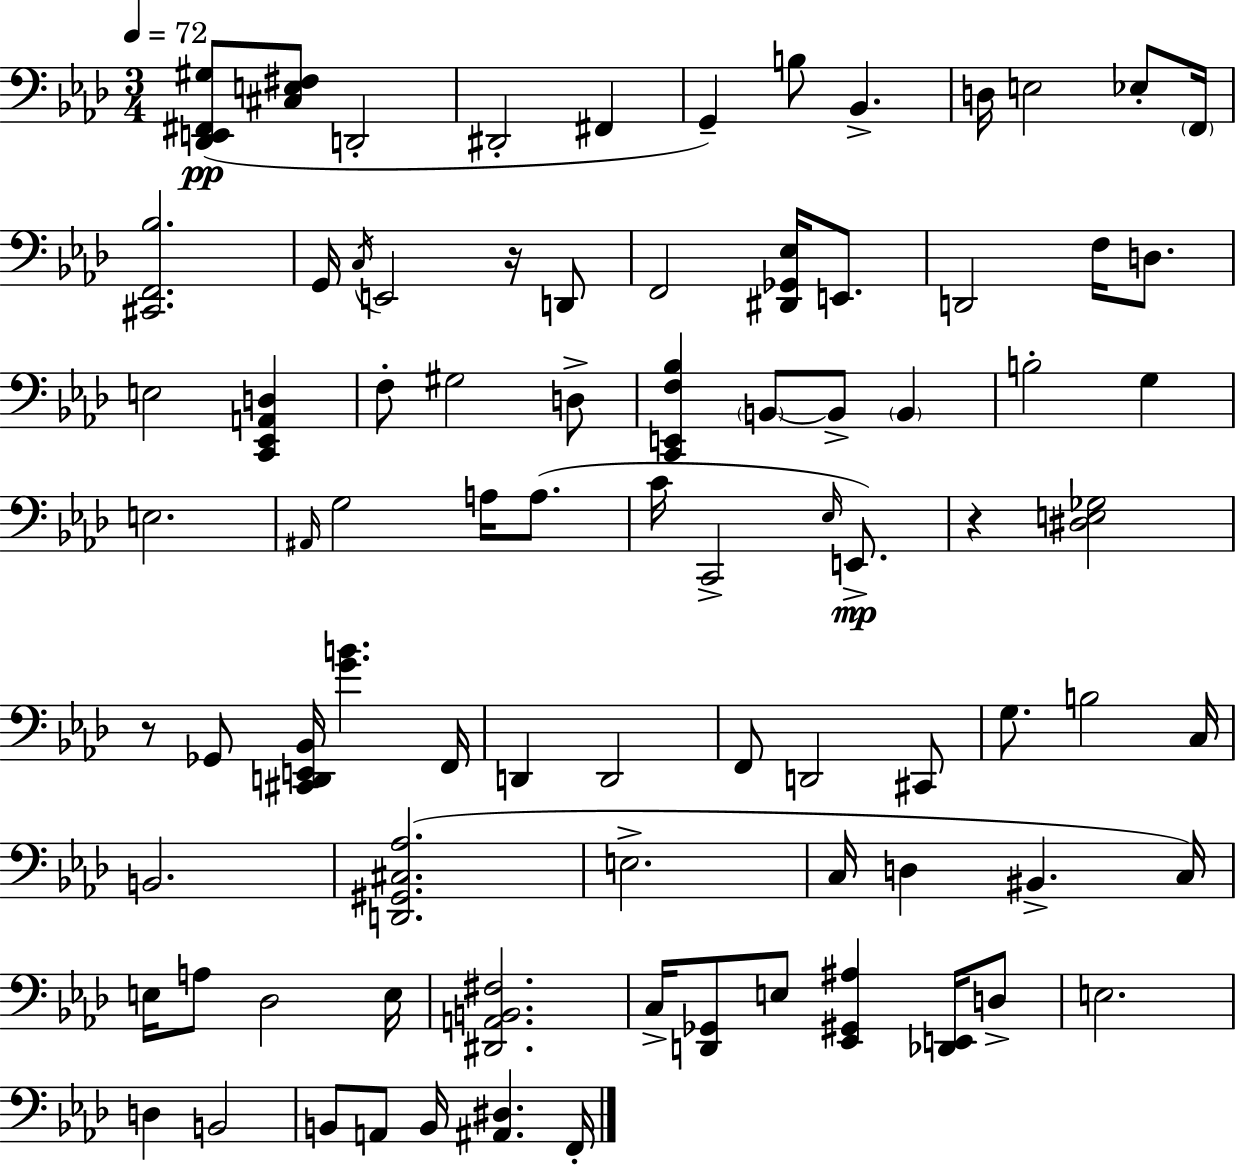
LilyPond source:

{
  \clef bass
  \numericTimeSignature
  \time 3/4
  \key f \minor
  \tempo 4 = 72
  <des, e, fis, gis>8(\pp <cis e fis>8 d,2-. | dis,2-. fis,4 | g,4--) b8 bes,4.-> | d16 e2 ees8-. \parenthesize f,16 | \break <cis, f, bes>2. | g,16 \acciaccatura { c16 } e,2 r16 d,8 | f,2 <dis, ges, ees>16 e,8. | d,2 f16 d8. | \break e2 <c, ees, a, d>4 | f8-. gis2 d8-> | <c, e, f bes>4 \parenthesize b,8~ b,8-> \parenthesize b,4 | b2-. g4 | \break e2. | \grace { ais,16 } g2 a16 a8.( | c'16 c,2-> \grace { ees16 }\mp e,8.->) | r4 <dis e ges>2 | \break r8 ges,8 <cis, d, e, bes,>16 <g' b'>4. f,16 | d,4 d,2 | f,8 d,2 cis,8 | g8. b2 c16 | \break b,2. | <d, gis, cis aes>2.( | e2.-> | c16 d4 bis,4.-> c16) | \break e16 a8 des2 e16 | <dis, a, b, fis>2. | c16-> <d, ges,>8 e8 <ees, gis, ais>4 <des, e,>16 d8-> | e2. | \break d4 b,2 | b,8 a,8 b,16 <ais, dis>4. f,16-. | \bar "|."
}